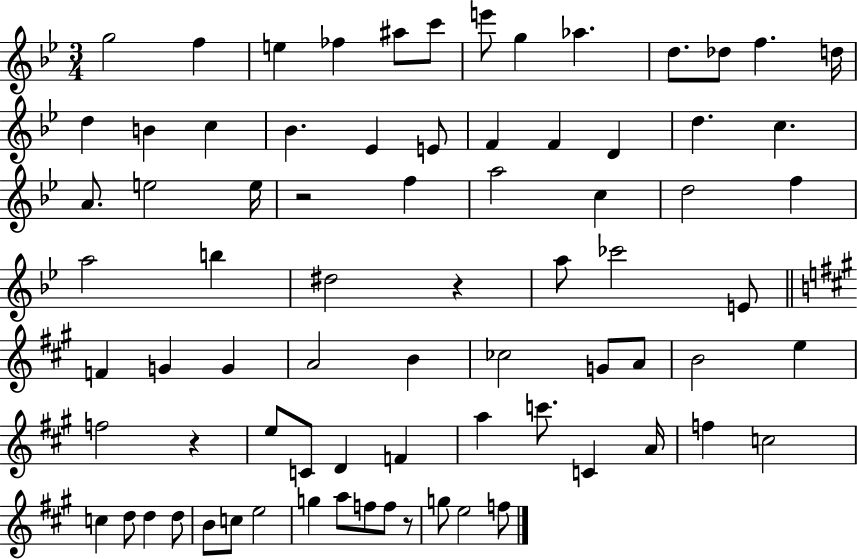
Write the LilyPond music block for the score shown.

{
  \clef treble
  \numericTimeSignature
  \time 3/4
  \key bes \major
  g''2 f''4 | e''4 fes''4 ais''8 c'''8 | e'''8 g''4 aes''4. | d''8. des''8 f''4. d''16 | \break d''4 b'4 c''4 | bes'4. ees'4 e'8 | f'4 f'4 d'4 | d''4. c''4. | \break a'8. e''2 e''16 | r2 f''4 | a''2 c''4 | d''2 f''4 | \break a''2 b''4 | dis''2 r4 | a''8 ces'''2 e'8 | \bar "||" \break \key a \major f'4 g'4 g'4 | a'2 b'4 | ces''2 g'8 a'8 | b'2 e''4 | \break f''2 r4 | e''8 c'8 d'4 f'4 | a''4 c'''8. c'4 a'16 | f''4 c''2 | \break c''4 d''8 d''4 d''8 | b'8 c''8 e''2 | g''4 a''8 f''8 f''8 r8 | g''8 e''2 f''8 | \break \bar "|."
}